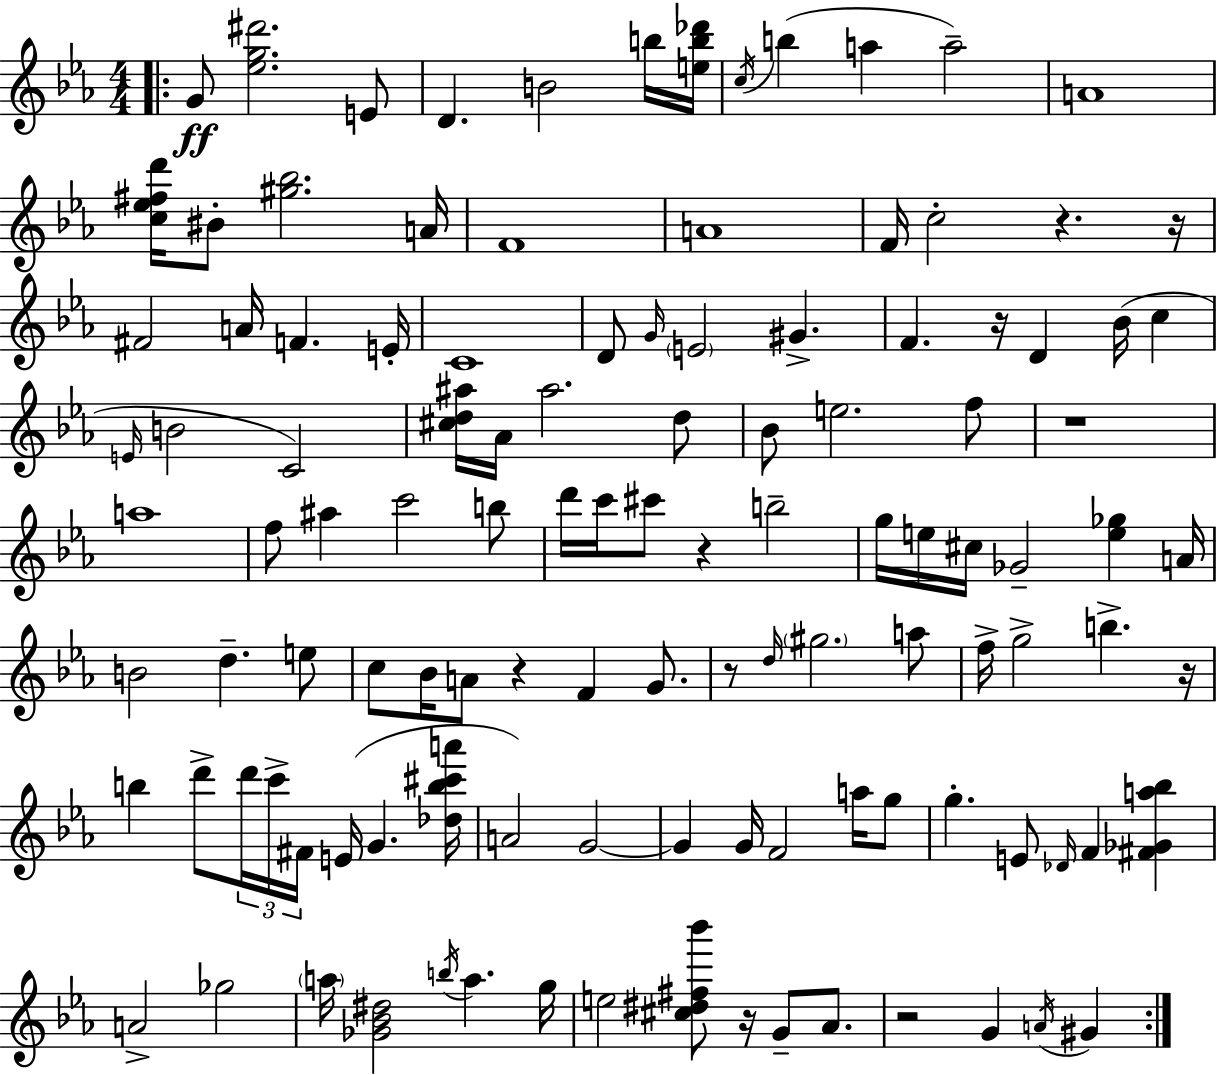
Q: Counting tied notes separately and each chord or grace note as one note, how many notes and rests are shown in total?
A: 116